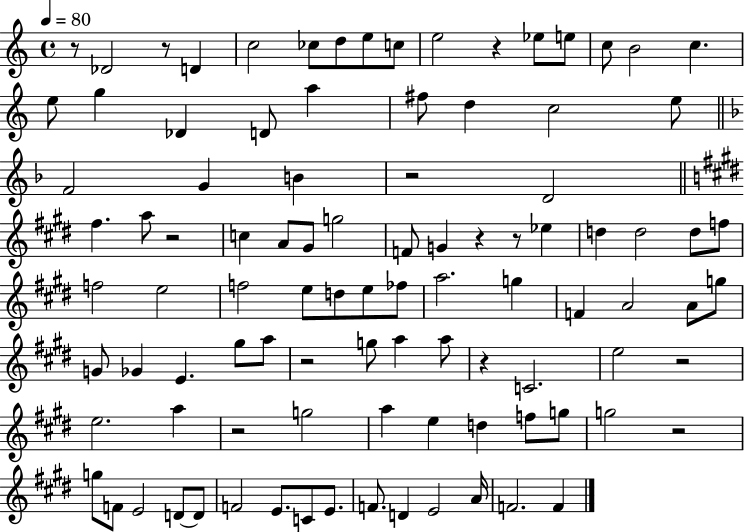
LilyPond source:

{
  \clef treble
  \time 4/4
  \defaultTimeSignature
  \key c \major
  \tempo 4 = 80
  r8 des'2 r8 d'4 | c''2 ces''8 d''8 e''8 c''8 | e''2 r4 ees''8 e''8 | c''8 b'2 c''4. | \break e''8 g''4 des'4 d'8 a''4 | fis''8 d''4 c''2 e''8 | \bar "||" \break \key d \minor f'2 g'4 b'4 | r2 d'2 | \bar "||" \break \key e \major fis''4. a''8 r2 | c''4 a'8 gis'8 g''2 | f'8 g'4 r4 r8 ees''4 | d''4 d''2 d''8 f''8 | \break f''2 e''2 | f''2 e''8 d''8 e''8 fes''8 | a''2. g''4 | f'4 a'2 a'8 g''8 | \break g'8 ges'4 e'4. gis''8 a''8 | r2 g''8 a''4 a''8 | r4 c'2. | e''2 r2 | \break e''2. a''4 | r2 g''2 | a''4 e''4 d''4 f''8 g''8 | g''2 r2 | \break g''8 f'8 e'2 d'8~ d'8 | f'2 e'8. c'8 e'8. | f'8. d'4 e'2 a'16 | f'2. f'4 | \break \bar "|."
}